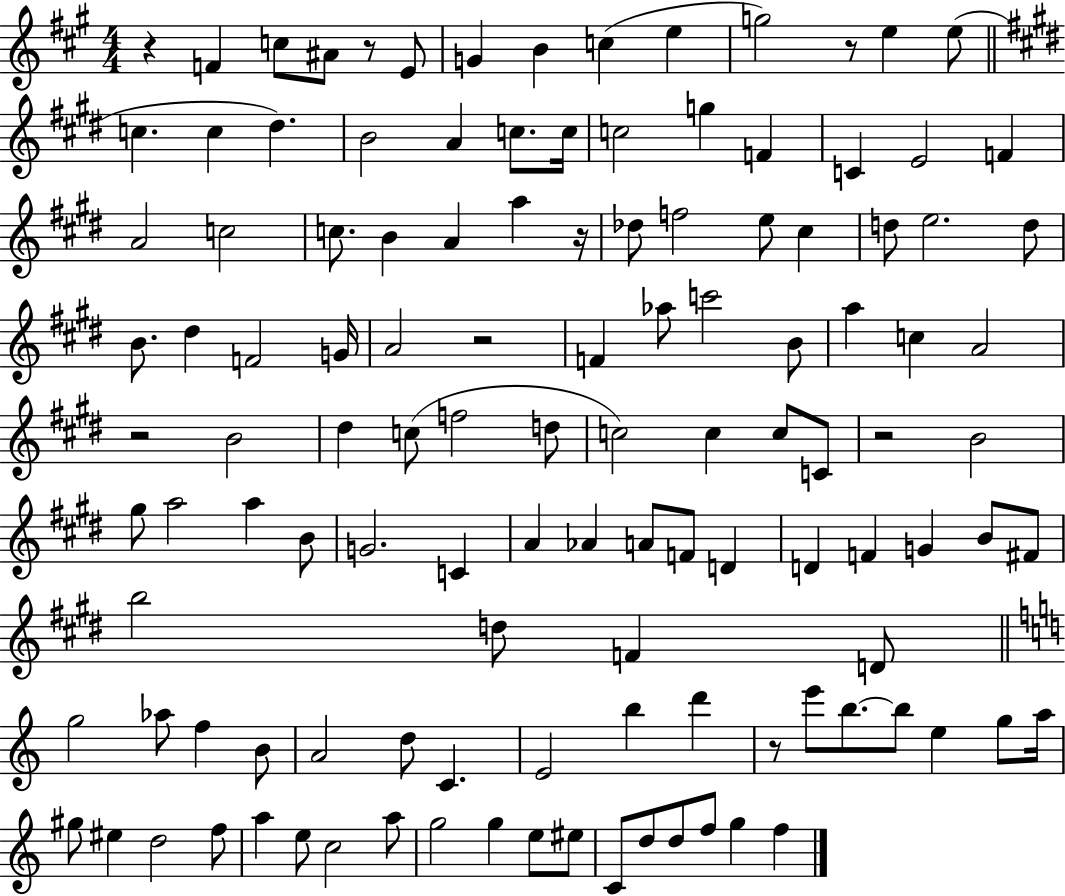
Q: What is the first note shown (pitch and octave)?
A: F4